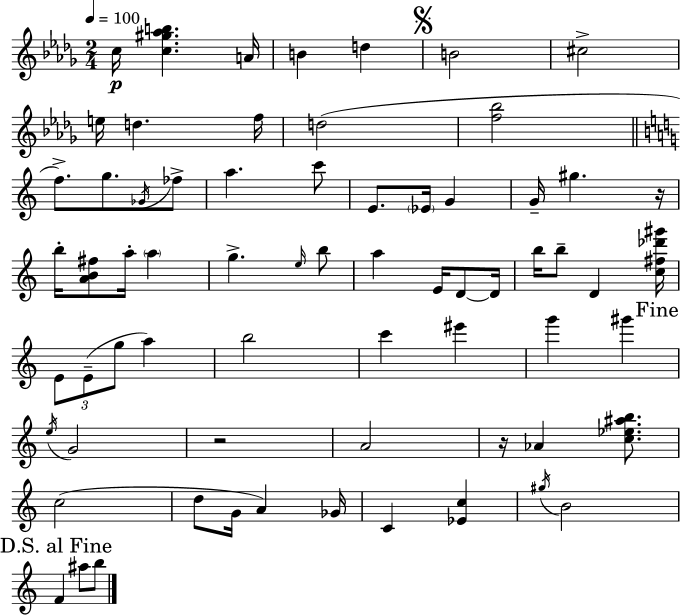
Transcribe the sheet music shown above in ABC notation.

X:1
T:
M:2/4
L:1/8
Q:1/4=100
K:Bbm
!p!c/2 [c^ga=b]3 =A/2 | =B2 =d2 !segno!| =B4 | !accent!^c4 |
=e/2 =d3 f/2 | (=d4 | [fb]4 ||
K:C
!accent!f3/2) g3/2 {/_G/2} !accent!_f | a3 c' | E3/2 _E/2 G2 | !tenuto!G/2 ^g3 z/2 |
.b/2 [AB^f] .a/2 a2 | !accent!g3 {e/2} b | a2 E/2 D- D/2 | b/2 !tenuto!b D2 [c^f_d'^g']/2 |
(3E (!tenuto!E g a2) | b4 | c'2 ^e'2 | g'2 ^g'2 "^Fine"|
{/e/2} G4 | z4 | A4 | z/2 _A2 [c_e^ab]3/2 |
(c4 | d G/2 A2) _G/2 | C2 [_Ec]2 | {/^g/2} B4 |
F2 ^a b "^D.S. al Fine"|]